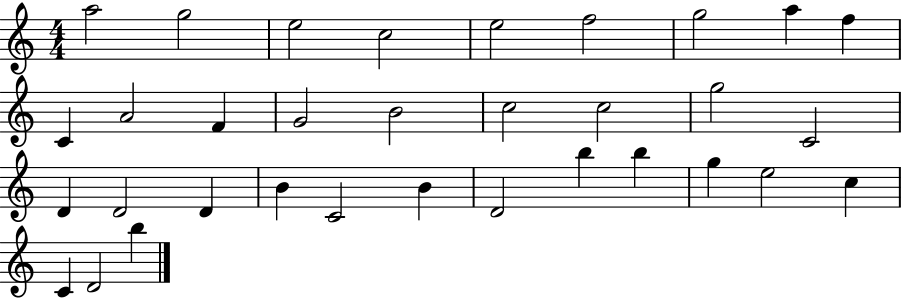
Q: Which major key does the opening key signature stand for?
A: C major